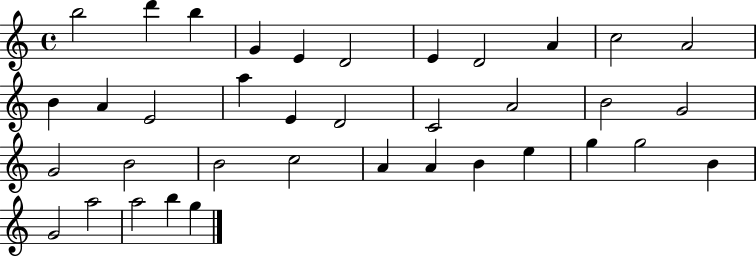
B5/h D6/q B5/q G4/q E4/q D4/h E4/q D4/h A4/q C5/h A4/h B4/q A4/q E4/h A5/q E4/q D4/h C4/h A4/h B4/h G4/h G4/h B4/h B4/h C5/h A4/q A4/q B4/q E5/q G5/q G5/h B4/q G4/h A5/h A5/h B5/q G5/q